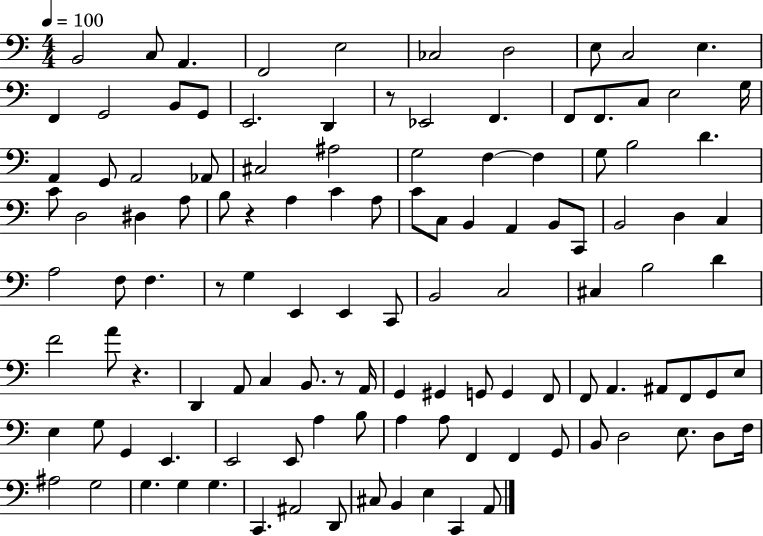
B2/h C3/e A2/q. F2/h E3/h Cb3/h D3/h E3/e C3/h E3/q. F2/q G2/h B2/e G2/e E2/h. D2/q R/e Eb2/h F2/q. F2/e F2/e. C3/e E3/h G3/s A2/q G2/e A2/h Ab2/e C#3/h A#3/h G3/h F3/q F3/q G3/e B3/h D4/q. C4/e D3/h D#3/q A3/e B3/e R/q A3/q C4/q A3/e C4/e C3/e B2/q A2/q B2/e C2/e B2/h D3/q C3/q A3/h F3/e F3/q. R/e G3/q E2/q E2/q C2/e B2/h C3/h C#3/q B3/h D4/q F4/h A4/e R/q. D2/q A2/e C3/q B2/e. R/e A2/s G2/q G#2/q G2/e G2/q F2/e F2/e A2/q. A#2/e F2/e G2/e E3/e E3/q G3/e G2/q E2/q. E2/h E2/e A3/q B3/e A3/q A3/e F2/q F2/q G2/e B2/e D3/h E3/e. D3/e F3/s A#3/h G3/h G3/q. G3/q G3/q. C2/q. A#2/h D2/e C#3/e B2/q E3/q C2/q A2/e